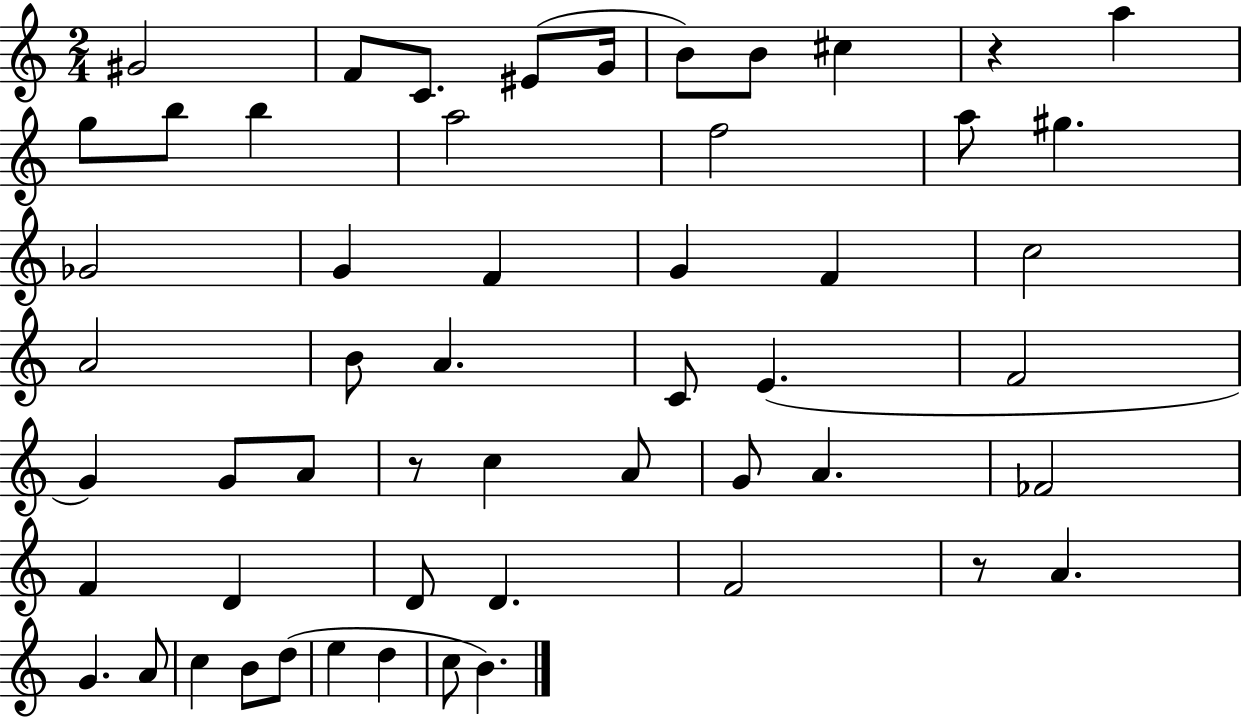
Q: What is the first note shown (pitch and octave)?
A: G#4